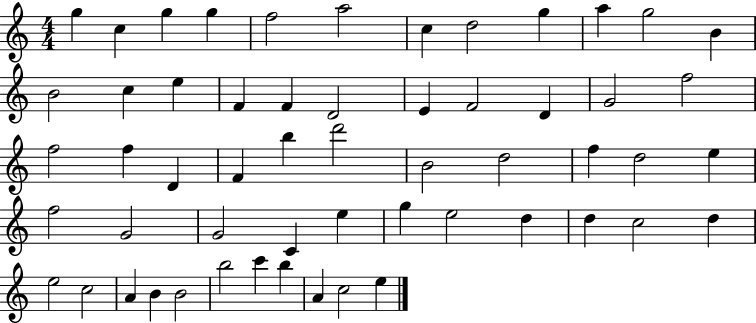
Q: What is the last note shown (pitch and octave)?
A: E5